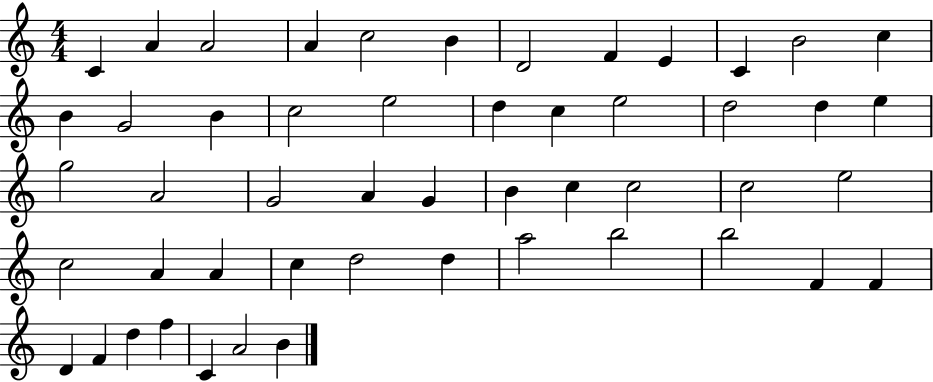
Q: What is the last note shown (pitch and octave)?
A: B4